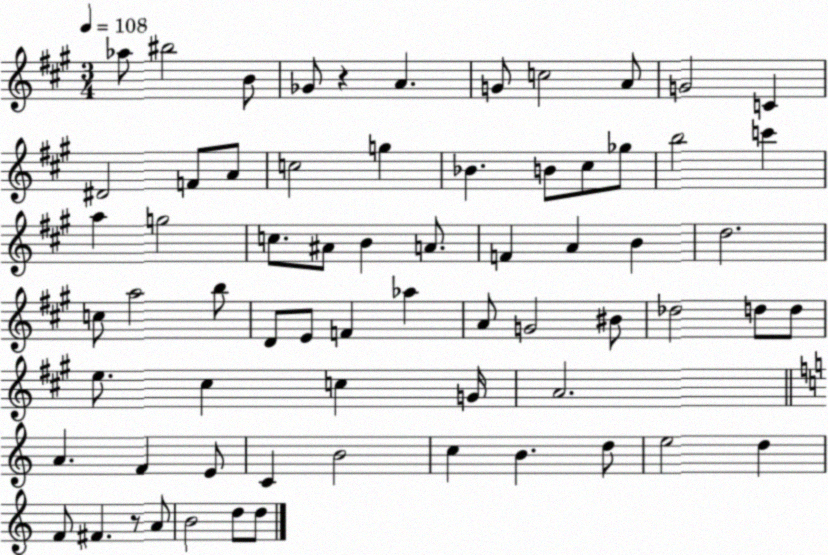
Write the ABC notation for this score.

X:1
T:
M:3/4
L:1/8
Q:1/4=108
K:A
_a ^b4 =B | _G z2 A3 | =G =c4 A | =G4 =C2 |
^D4 =F A | =c4 =g2 | _B3 =B c _g | b4 =c'2 |
a2 =g4 | =c3/2 ^A B2 =A3/2 | =F2 A2 B2 | d6 |
=c a4 b | D E =F2 _a2 | A =G4 ^B | _d4 =d =d |
e3/2 c2 =c2 =G/2 | A6 ||
K:C
A3 F2 E | C2 B4 | c2 B3 d | e4 d2 |
F ^F3 z A | B4 d d |]